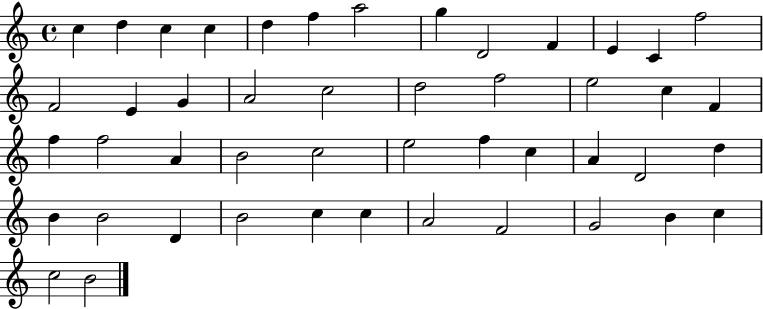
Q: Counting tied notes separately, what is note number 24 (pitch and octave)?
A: F5